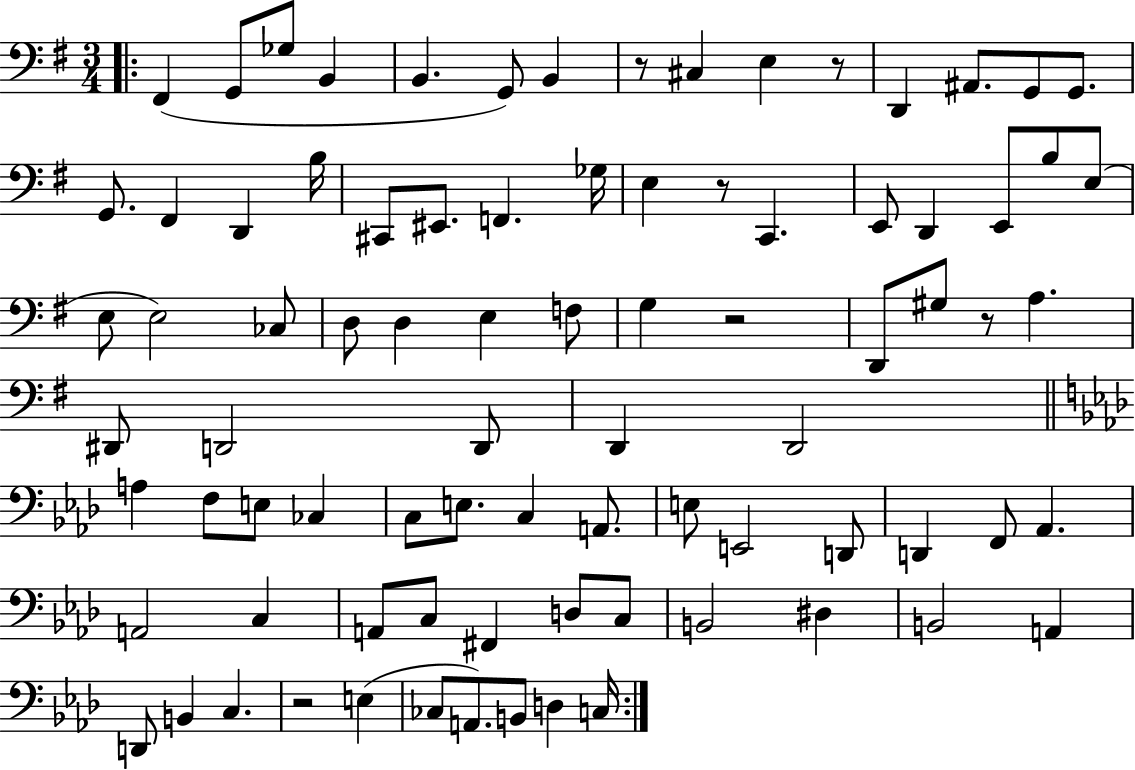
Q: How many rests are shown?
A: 6